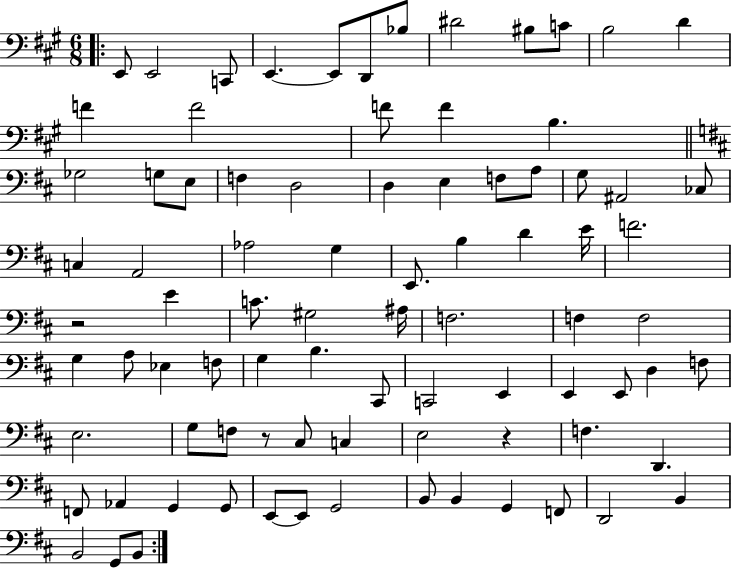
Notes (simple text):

E2/e E2/h C2/e E2/q. E2/e D2/e Bb3/e D#4/h B#3/e C4/e B3/h D4/q F4/q F4/h F4/e F4/q B3/q. Gb3/h G3/e E3/e F3/q D3/h D3/q E3/q F3/e A3/e G3/e A#2/h Cb3/e C3/q A2/h Ab3/h G3/q E2/e. B3/q D4/q E4/s F4/h. R/h E4/q C4/e. G#3/h A#3/s F3/h. F3/q F3/h G3/q A3/e Eb3/q F3/e G3/q B3/q. C#2/e C2/h E2/q E2/q E2/e D3/q F3/e E3/h. G3/e F3/e R/e C#3/e C3/q E3/h R/q F3/q. D2/q. F2/e Ab2/q G2/q G2/e E2/e E2/e G2/h B2/e B2/q G2/q F2/e D2/h B2/q B2/h G2/e B2/e